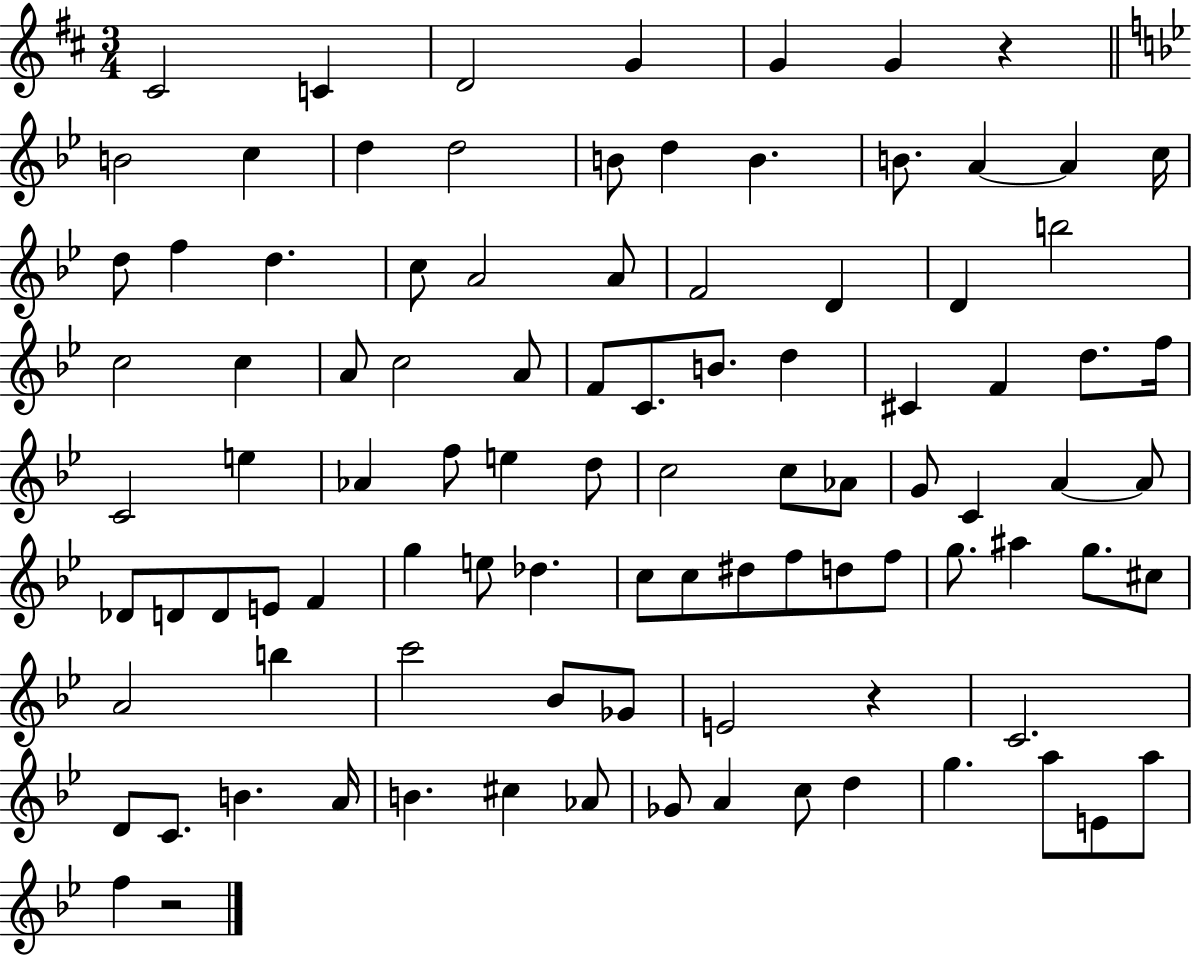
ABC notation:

X:1
T:
M:3/4
L:1/8
K:D
C4 =C2 | D4 G2 | G2 G2 z2 ||
K:Bb
=B4 c2 | d2 d4 | =B d2 =B3 | =B3/2 A2- A2 c/2 |
d f2 d3 | c A4 A | F4 D2 | D2 =b4 |
c4 c2 | A c4 A | F C3/2 =B3/2 d2 | ^C2 F2 d3/2 f/2 |
C4 =e2 | _A2 f =e2 d | c4 c _A | G C2 A2- A |
_D =D =D =E F2 | g2 =e _d3 | c c ^d f =d f | g3/2 ^a2 g3/2 ^c |
A4 =b2 | c'4 B _G | =E4 z2 | C6 |
D C3/2 =B3 A/2 | =B3 ^c2 _A | _G A2 c d2 | g3 a =E a |
f2 z4 |]